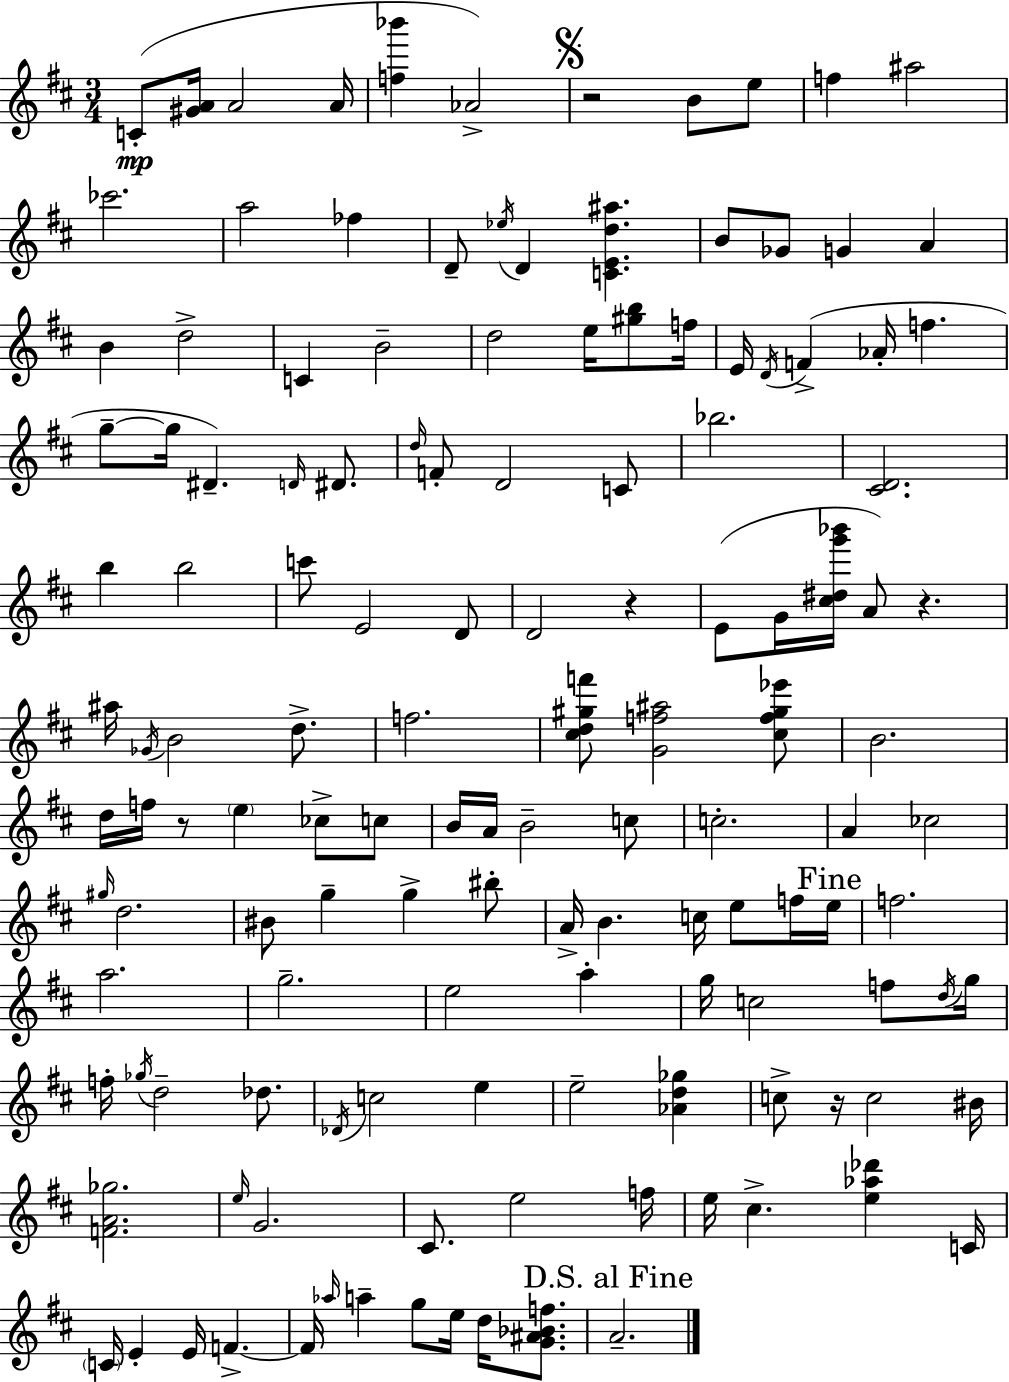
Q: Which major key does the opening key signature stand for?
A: D major